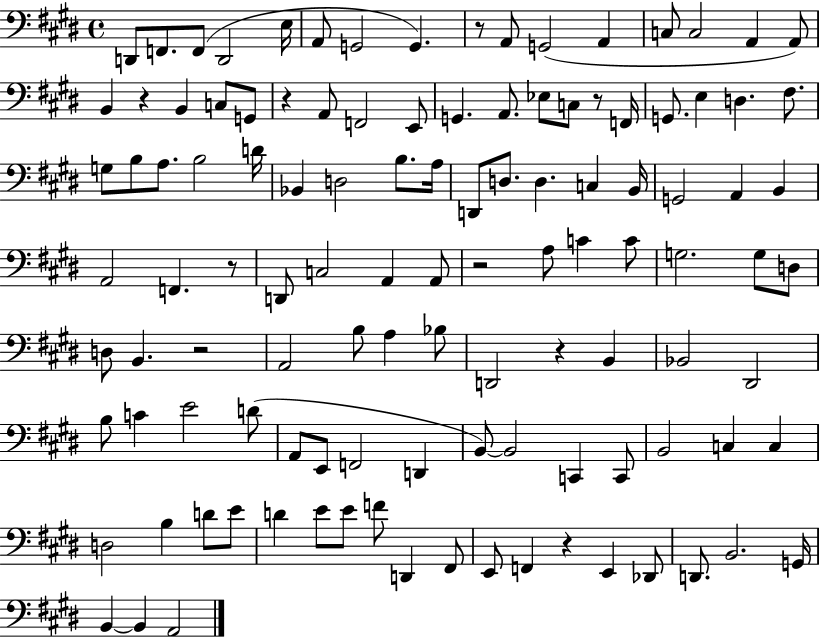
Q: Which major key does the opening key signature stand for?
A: E major